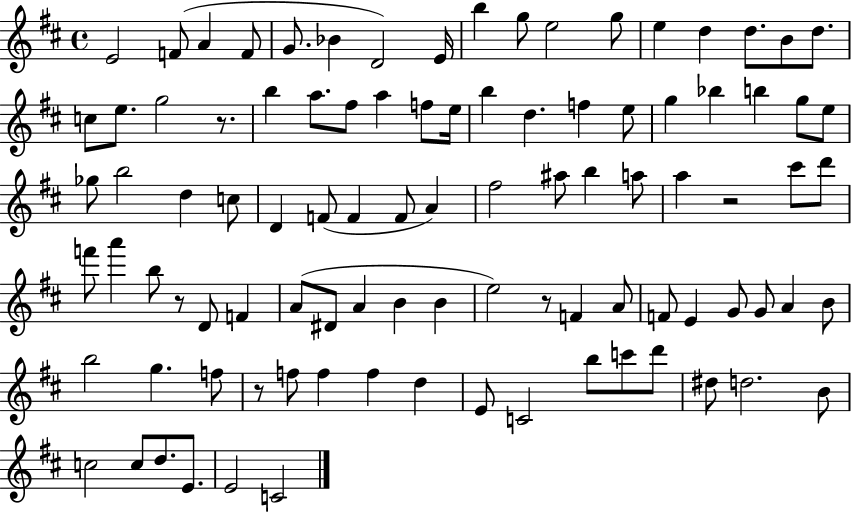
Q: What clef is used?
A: treble